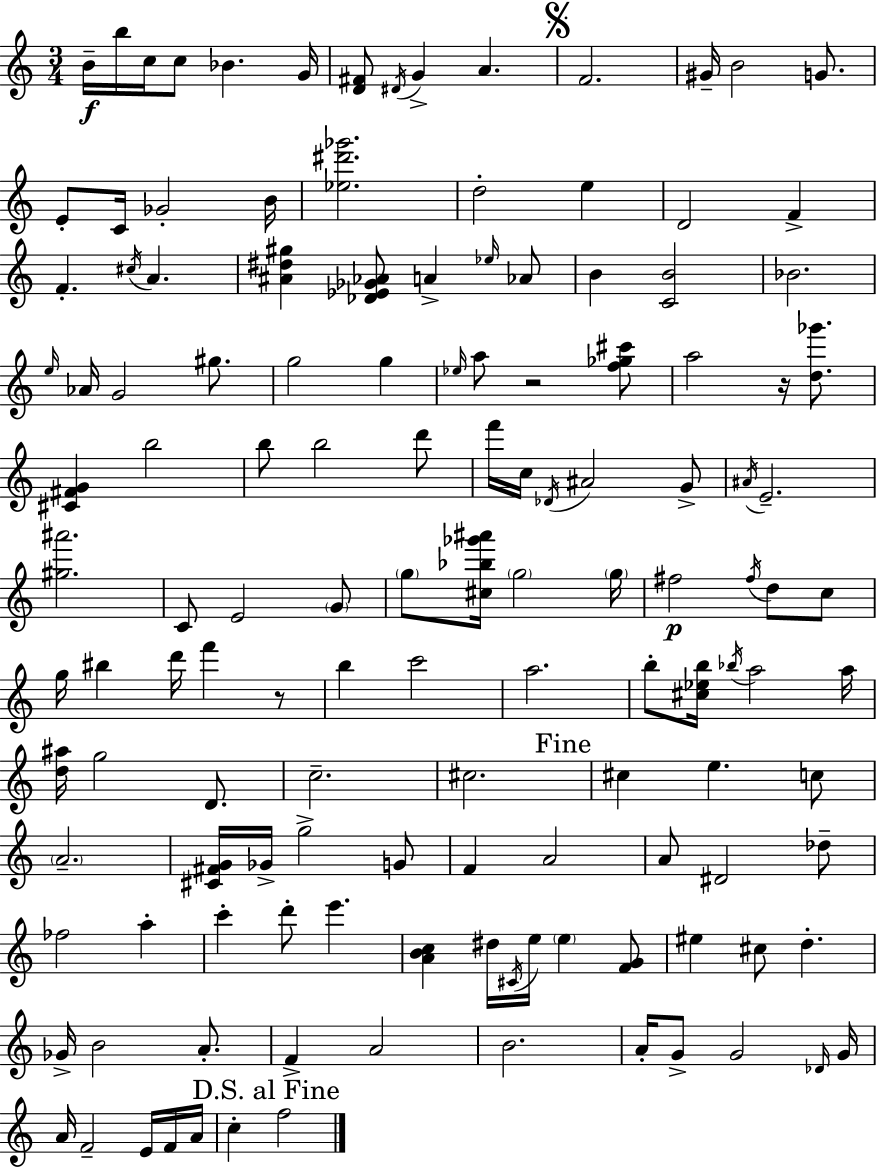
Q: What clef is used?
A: treble